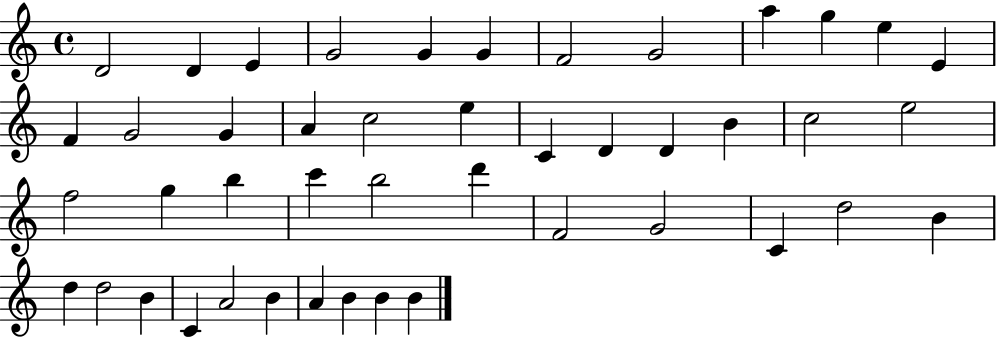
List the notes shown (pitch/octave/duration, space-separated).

D4/h D4/q E4/q G4/h G4/q G4/q F4/h G4/h A5/q G5/q E5/q E4/q F4/q G4/h G4/q A4/q C5/h E5/q C4/q D4/q D4/q B4/q C5/h E5/h F5/h G5/q B5/q C6/q B5/h D6/q F4/h G4/h C4/q D5/h B4/q D5/q D5/h B4/q C4/q A4/h B4/q A4/q B4/q B4/q B4/q